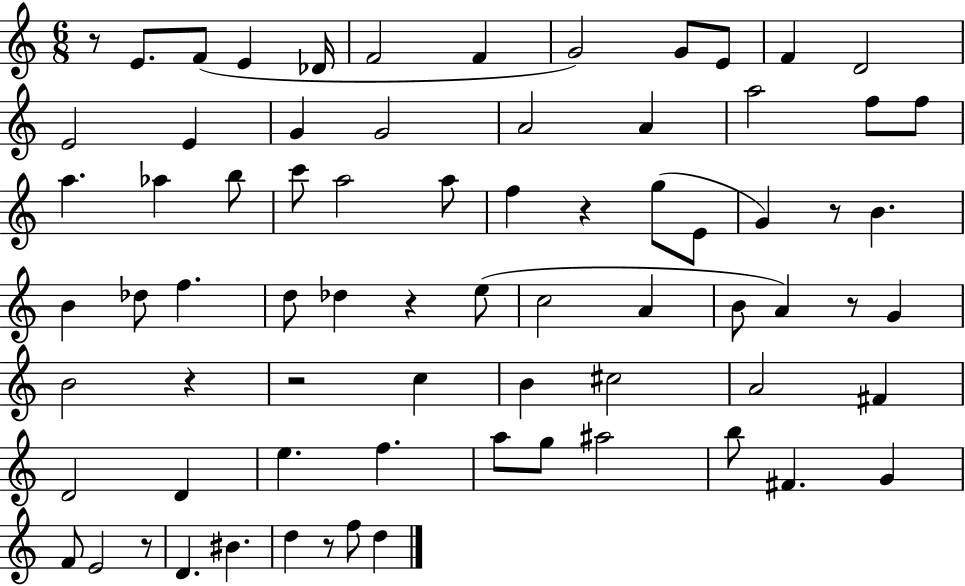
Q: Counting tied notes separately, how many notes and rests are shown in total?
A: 74